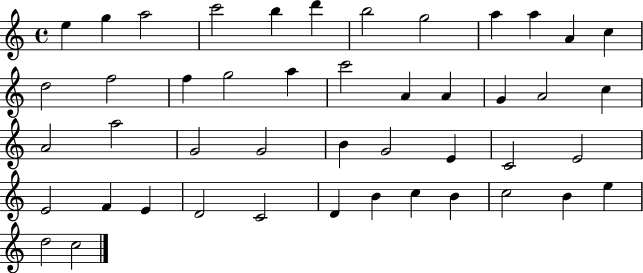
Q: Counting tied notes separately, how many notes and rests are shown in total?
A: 46